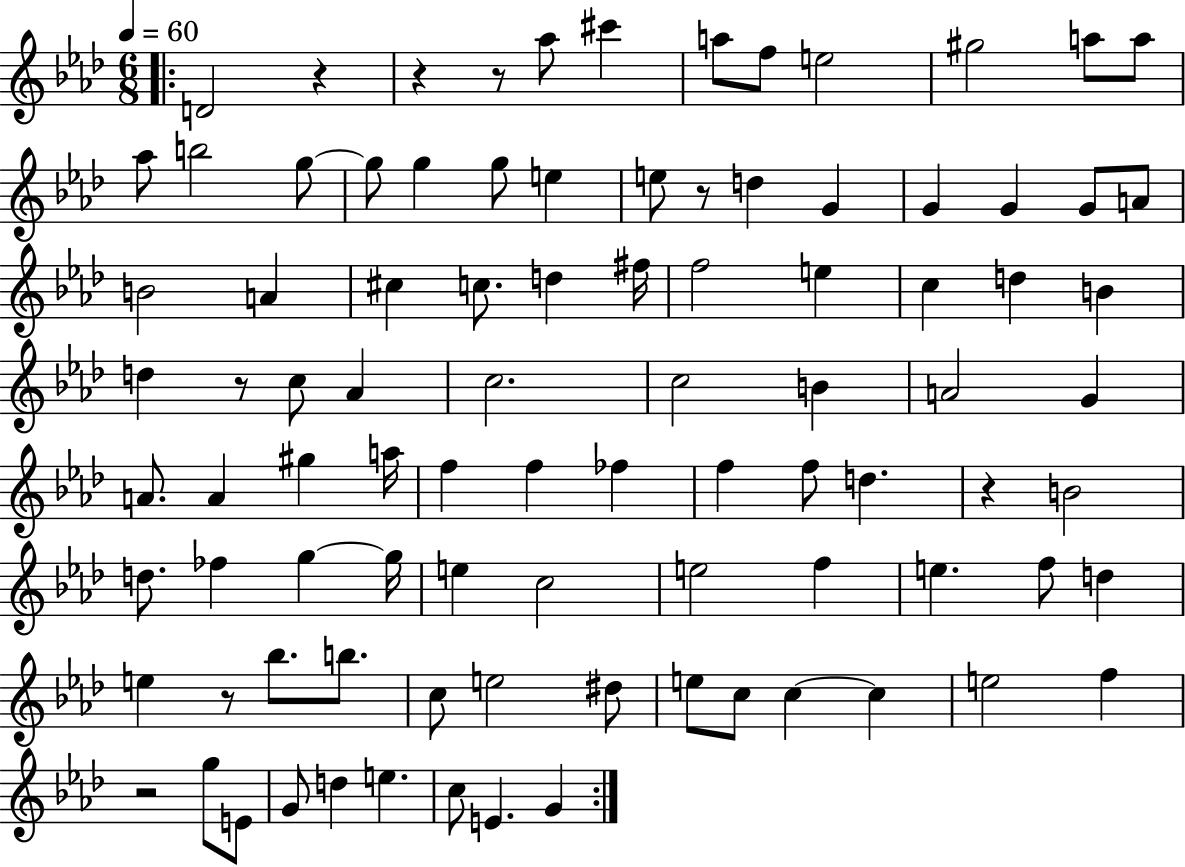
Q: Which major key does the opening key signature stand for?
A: Ab major